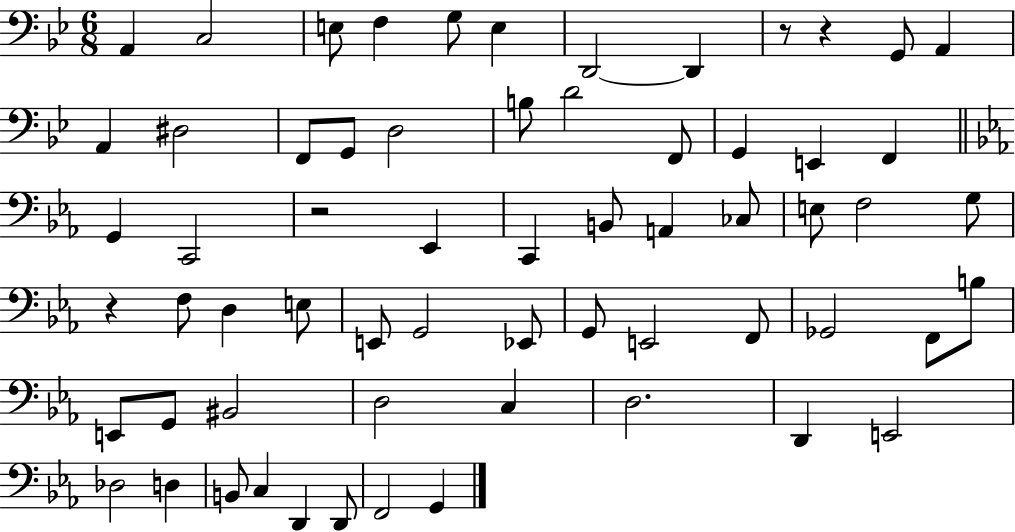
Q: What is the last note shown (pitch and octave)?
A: G2